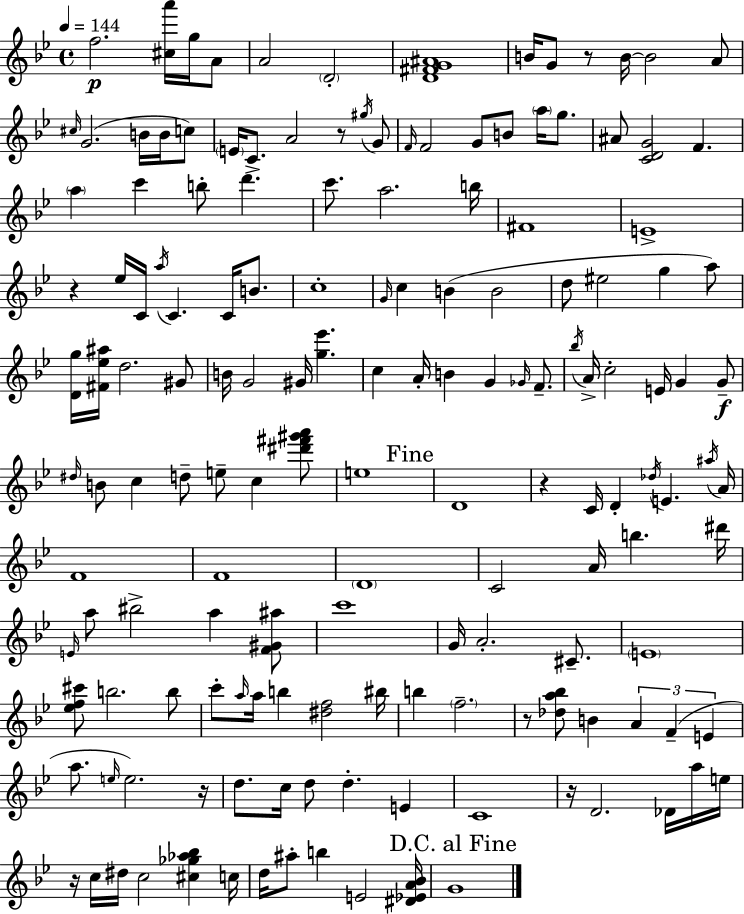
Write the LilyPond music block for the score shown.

{
  \clef treble
  \time 4/4
  \defaultTimeSignature
  \key bes \major
  \tempo 4 = 144
  f''2.\p <cis'' a'''>16 g''16 a'8 | a'2 \parenthesize d'2-. | <d' fis' g' ais'>1 | b'16 g'8 r8 b'16~ b'2 a'8 | \break \grace { cis''16 }( g'2. b'16 b'16 c''8) | \parenthesize e'16 c'8.-> a'2 r8 \acciaccatura { gis''16 } g'8 | \grace { f'16 } f'2 g'8 b'8 \parenthesize a''16 g''8. | ais'8 <c' d' g'>2 f'4. | \break \parenthesize a''4 c'''4 b''8-. d'''4. | c'''8. a''2. b''16 | fis'1 | e'1-> | \break r4 ees''16 c'16 \acciaccatura { a''16 } c'4. c'16 b'8. | c''1-. | \grace { g'16 } c''4 b'4( b'2 | d''8 eis''2 g''4 a''8) | \break <d' g''>16 <fis' ees'' ais''>16 d''2. gis'8 | b'16 g'2 gis'16 <g'' ees'''>4. | c''4 a'16-. b'4 g'4 \grace { ges'16 } f'8.-- | \acciaccatura { bes''16 } a'16-> c''2-. e'16 g'4 g'8--\f | \break \grace { dis''16 } b'8 c''4 d''8-- e''8-- c''4 <dis''' fis''' gis''' a'''>8 | e''1 | \once \override Score.RehearsalMark.break-visibility = #begin-of-line-invisible \once \override Score.RehearsalMark.self-alignment-X = #RIGHT \mark "Fine" d'1 | r4 c'16 d'4-. \acciaccatura { des''16 } e'4. \acciaccatura { ais''16 } a'16 | \break f'1 | f'1 | \parenthesize d'1 | c'2 a'16 b''4. dis'''16 | \break \grace { e'16 } a''8 bis''2-> a''4 <f' gis' ais''>8 | c'''1 | g'16 a'2.-. cis'8.-- | \parenthesize e'1 | \break <ees'' f'' cis'''>8 b''2. b''8 | c'''8-. \grace { a''16 } a''16 b''4 <dis'' f''>2 bis''16 | b''4 \parenthesize f''2.-- | r8 <des'' a'' bes''>8 b'4 \tuplet 3/2 { a'4 f'4--( e'4 } | \break a''8. \grace { e''16 }) e''2. r16 | d''8. c''16 d''8 d''4.-. e'4 | c'1 | r16 d'2. des'16 a''16 e''16 | \break r16 c''16 dis''16 c''2 <cis'' ges'' aes'' bes''>4 c''16 | d''16 ais''8-. b''4 e'2 <dis' ees' a' bes'>16 | g'1 | \once \override Score.RehearsalMark.break-visibility = #begin-of-line-invisible \once \override Score.RehearsalMark.self-alignment-X = #RIGHT \mark "D.C. al Fine" \bar "|."
}